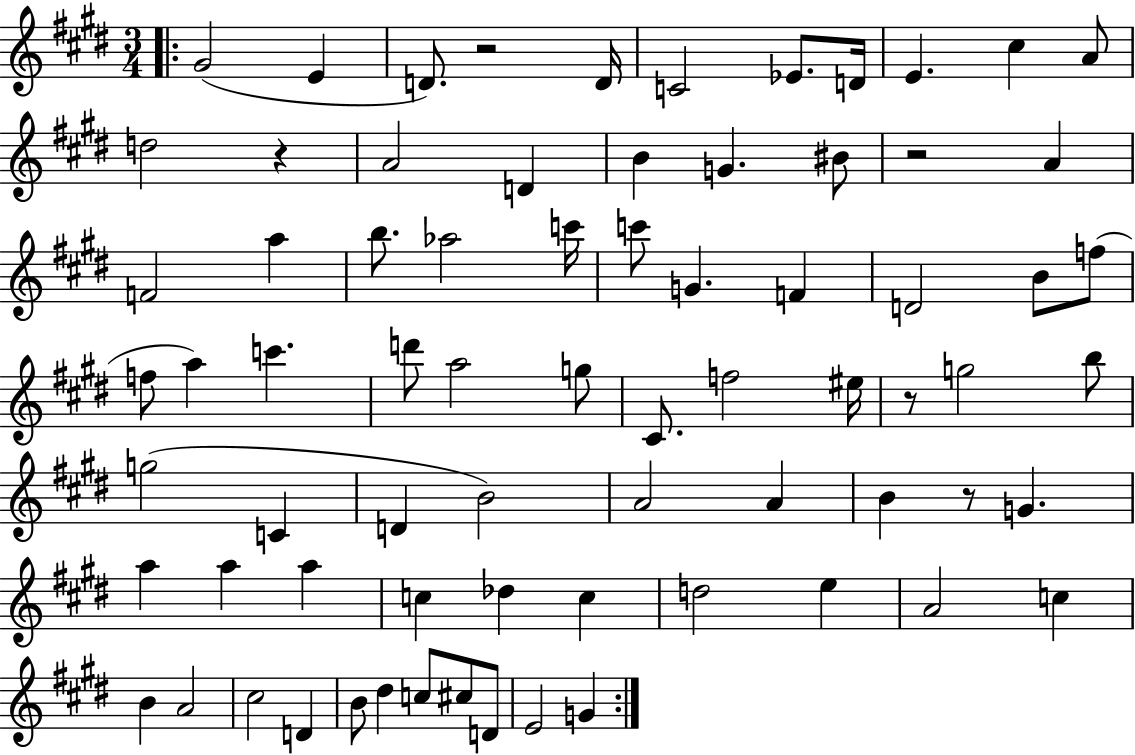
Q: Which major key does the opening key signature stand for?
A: E major